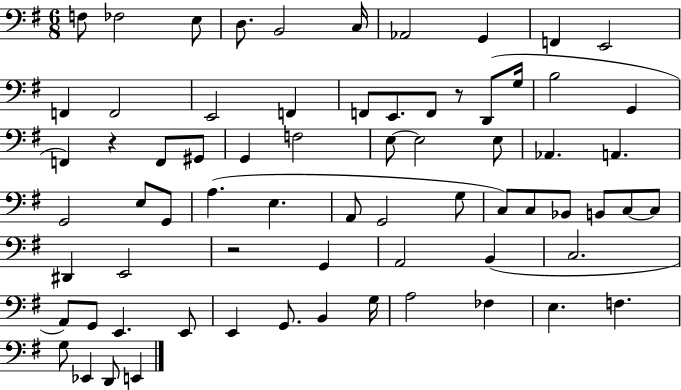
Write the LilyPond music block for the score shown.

{
  \clef bass
  \numericTimeSignature
  \time 6/8
  \key g \major
  f8 fes2 e8 | d8. b,2 c16 | aes,2 g,4 | f,4 e,2 | \break f,4 f,2 | e,2 f,4 | f,8 e,8. f,8 r8 d,8( g16 | b2 g,4 | \break f,4) r4 f,8 gis,8 | g,4 f2 | e8~ e2 e8 | aes,4. a,4. | \break g,2 e8 g,8 | a4.( e4. | a,8 g,2 g8 | c8) c8 bes,8 b,8 c8~ c8 | \break dis,4 e,2 | r2 g,4 | a,2 b,4( | c2. | \break a,8) g,8 e,4. e,8 | e,4 g,8. b,4 g16 | a2 fes4 | e4. f4. | \break g8 ees,4 d,8 e,4 | \bar "|."
}